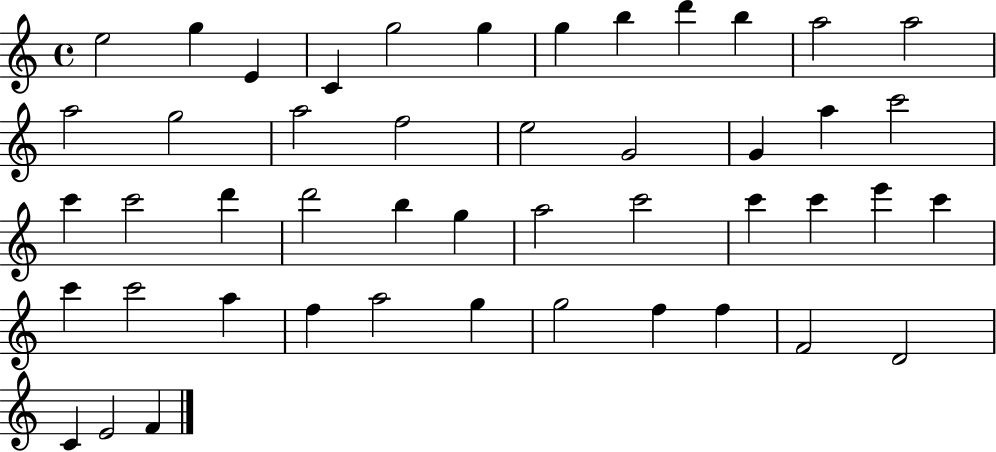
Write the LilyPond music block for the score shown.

{
  \clef treble
  \time 4/4
  \defaultTimeSignature
  \key c \major
  e''2 g''4 e'4 | c'4 g''2 g''4 | g''4 b''4 d'''4 b''4 | a''2 a''2 | \break a''2 g''2 | a''2 f''2 | e''2 g'2 | g'4 a''4 c'''2 | \break c'''4 c'''2 d'''4 | d'''2 b''4 g''4 | a''2 c'''2 | c'''4 c'''4 e'''4 c'''4 | \break c'''4 c'''2 a''4 | f''4 a''2 g''4 | g''2 f''4 f''4 | f'2 d'2 | \break c'4 e'2 f'4 | \bar "|."
}